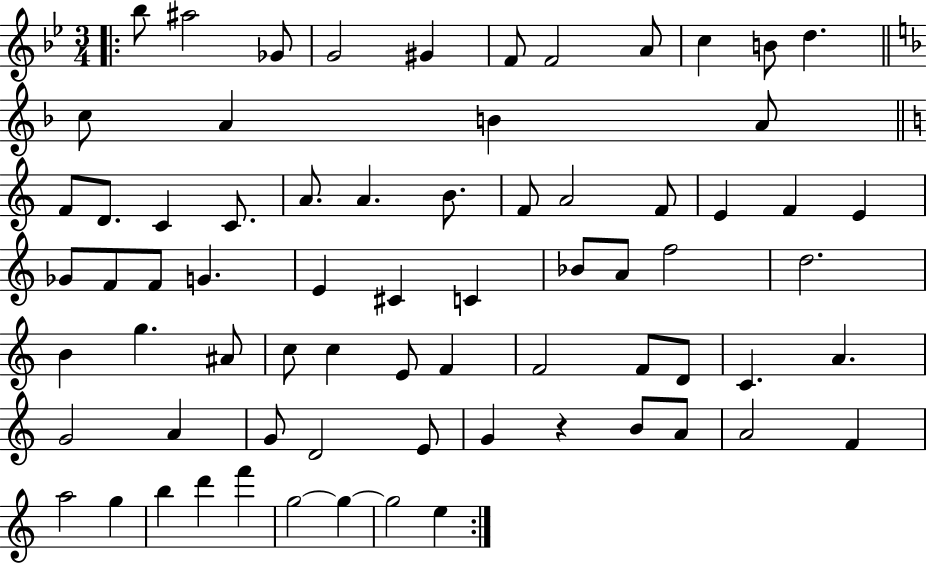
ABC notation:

X:1
T:
M:3/4
L:1/8
K:Bb
|: b ^a4 _G | G4 ^G2 | F F4 A | c2 =B d3 ||
K:F
c A2 =B2 A ||
K:C
F D3/2 C2 C3/2 | A3/2 A3 B3/2 | F A4 F | E2 F2 E2 |
_G F F =G3 | E2 ^C2 =C2 | _B A f4 | d6 |
B2 g3 ^A | c c2 E F2 | F4 F D | C3 A3 |
G4 A2 | G D4 E | G2 z2 B A | A4 F2 |
a4 g2 | b2 d'2 f'2 | g4- g2- | g4 e2 :|